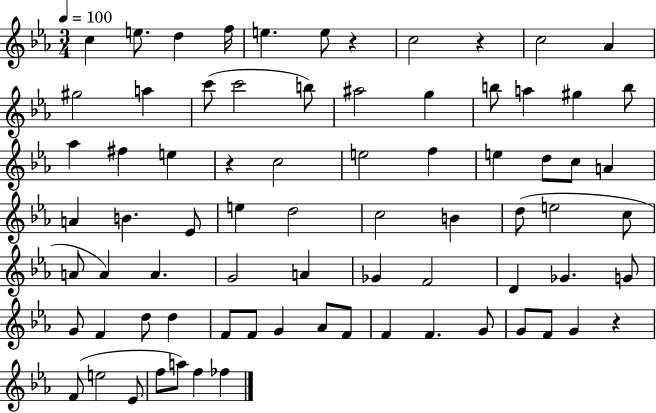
X:1
T:
M:3/4
L:1/8
Q:1/4=100
K:Eb
c2 =e3/2 d2 f/2 | =e3 =e z2 | c4 z2 | c4 A2 |
^g4 =a2 | (c' c'4 =b) | ^a4 g2 | =b =a2 ^g2 =b |
a2 ^f2 =e2 | z2 c4 | =e4 f2 | =e2 d c =A2 |
=A2 =B3 E | =e2 d4 | c4 =B2 | (d =e4 c |
=A =A2) =A3 | G4 =A2 | _G2 F4 | D2 _G3 =G |
G F2 d d2 | F F G2 A F | F2 F3 G | G F G2 z2 |
(F =e4 _E | f =a) f2 _f2 |]